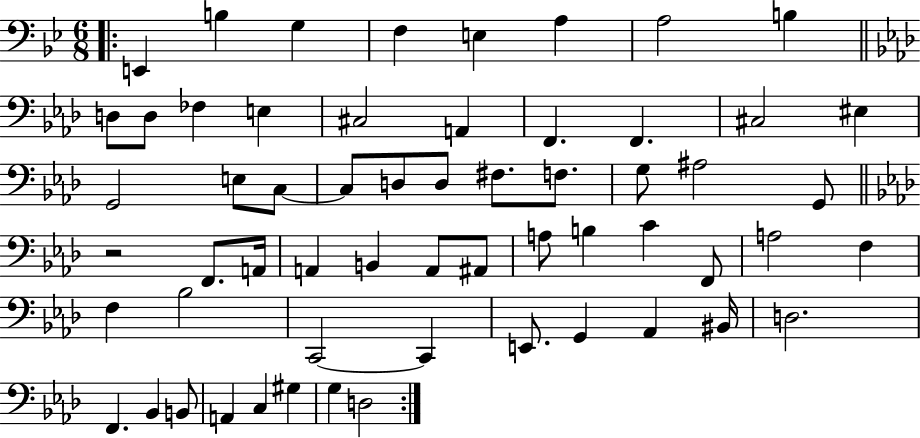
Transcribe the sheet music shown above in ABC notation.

X:1
T:
M:6/8
L:1/8
K:Bb clef=bass
|: =E,,2 =B,2 G,2 | F,2 =E,2 A,2 | A,4 =B,2 ||
K:Fm clef=bass
=D, =D, _F,2 =E,2 | ^C,4 =A,,2 | F,,3 F,,3 | ^C,4 ^E,2 |
G,,4 =E, C,- | C, =D, =D, ^F,3/2 =F,3/2 | G, ^A,4 G,, ||
K:Ab clef=bass
z4 F,,3/2 =A,,/2 | =A,,2 =B,,2 =A,, ^A,, | =A, =B,2 C2 F,, | =A,4 F,2 |
F,2 B,4 | C,,4- C,,2 | =E,,3/2 G,,2 A,,2 ^B,,/2 | =D,6 |
F,,3 B,,2 =B,, | =A,,2 C,2 ^G,2 | G,2 =D,4 :|